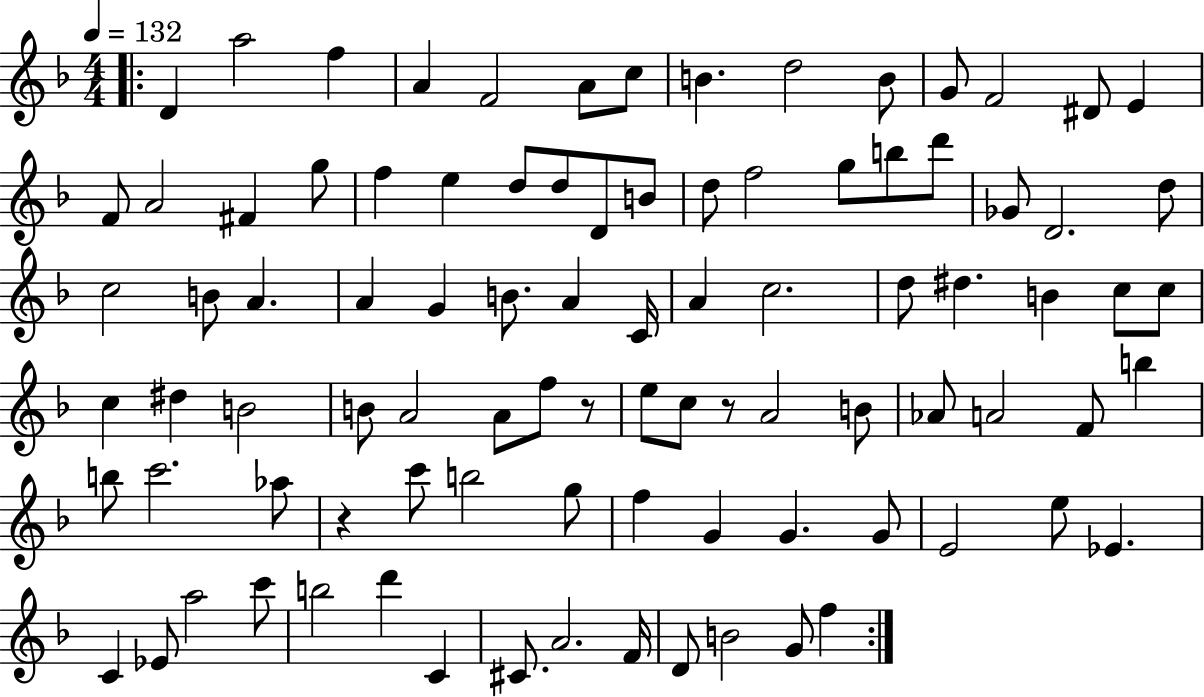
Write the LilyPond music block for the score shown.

{
  \clef treble
  \numericTimeSignature
  \time 4/4
  \key f \major
  \tempo 4 = 132
  \repeat volta 2 { \bar ".|:" d'4 a''2 f''4 | a'4 f'2 a'8 c''8 | b'4. d''2 b'8 | g'8 f'2 dis'8 e'4 | \break f'8 a'2 fis'4 g''8 | f''4 e''4 d''8 d''8 d'8 b'8 | d''8 f''2 g''8 b''8 d'''8 | ges'8 d'2. d''8 | \break c''2 b'8 a'4. | a'4 g'4 b'8. a'4 c'16 | a'4 c''2. | d''8 dis''4. b'4 c''8 c''8 | \break c''4 dis''4 b'2 | b'8 a'2 a'8 f''8 r8 | e''8 c''8 r8 a'2 b'8 | aes'8 a'2 f'8 b''4 | \break b''8 c'''2. aes''8 | r4 c'''8 b''2 g''8 | f''4 g'4 g'4. g'8 | e'2 e''8 ees'4. | \break c'4 ees'8 a''2 c'''8 | b''2 d'''4 c'4 | cis'8. a'2. f'16 | d'8 b'2 g'8 f''4 | \break }
}